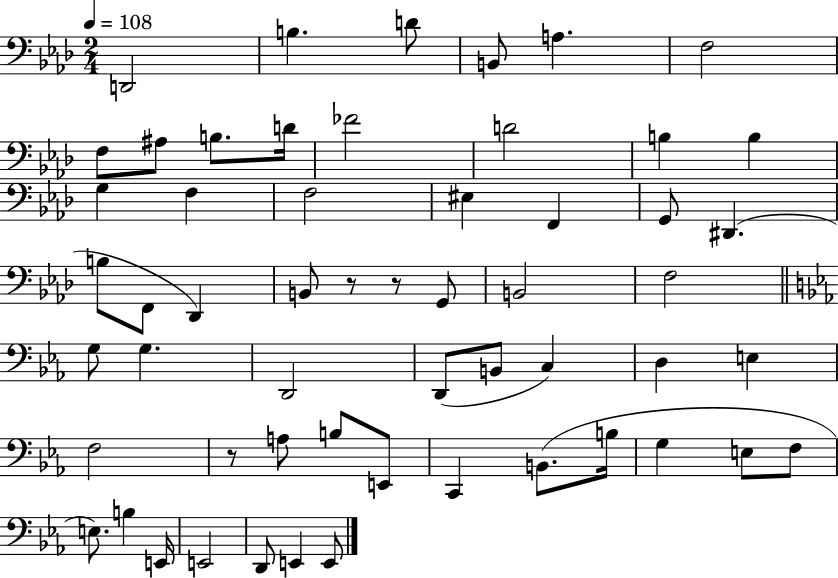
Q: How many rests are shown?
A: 3